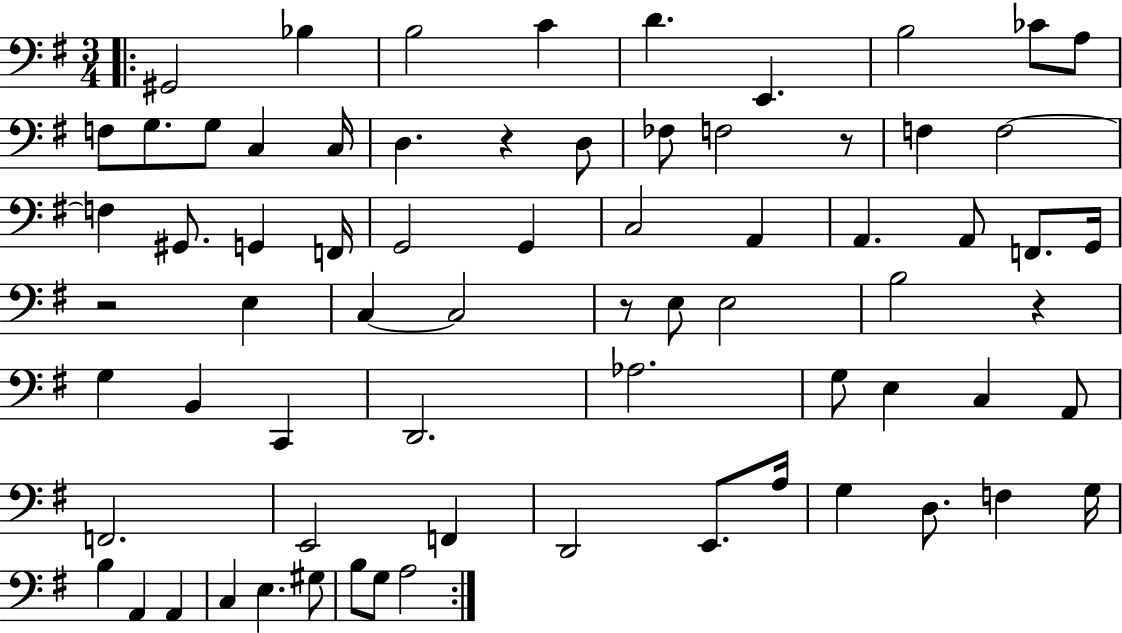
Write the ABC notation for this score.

X:1
T:
M:3/4
L:1/8
K:G clef=bass
|: ^G,,4 _B,2 | B,4 C2 | D3 E,,3 | B,4 _C A, |
=F, G,3/2 G, C,2 C,/2 | D,3 z2 D, | _F, =F,4 z | =F,2 =F,4- |
=F,2 ^G,,3/2 =G,,2 =F,,/2 | G,,4 G,,2 | C,4 A,,2 | A,,3 A,, =F,,3/2 G,,/2 |
z4 E,2 | C,2- C,4 | z E, E,4 | B,4 z2 |
G,2 B,,2 C,,2 | D,,6 | _A,6 | G, E,2 C,2 A,, |
=F,,6 | E,,4 =F,,2 | D,,4 E,,3/2 A,/2 | G,2 D,3/2 =F,2 G,/2 |
B,2 A,,2 A,,2 | C,2 E,3 ^G, | B, G, A,4 :|